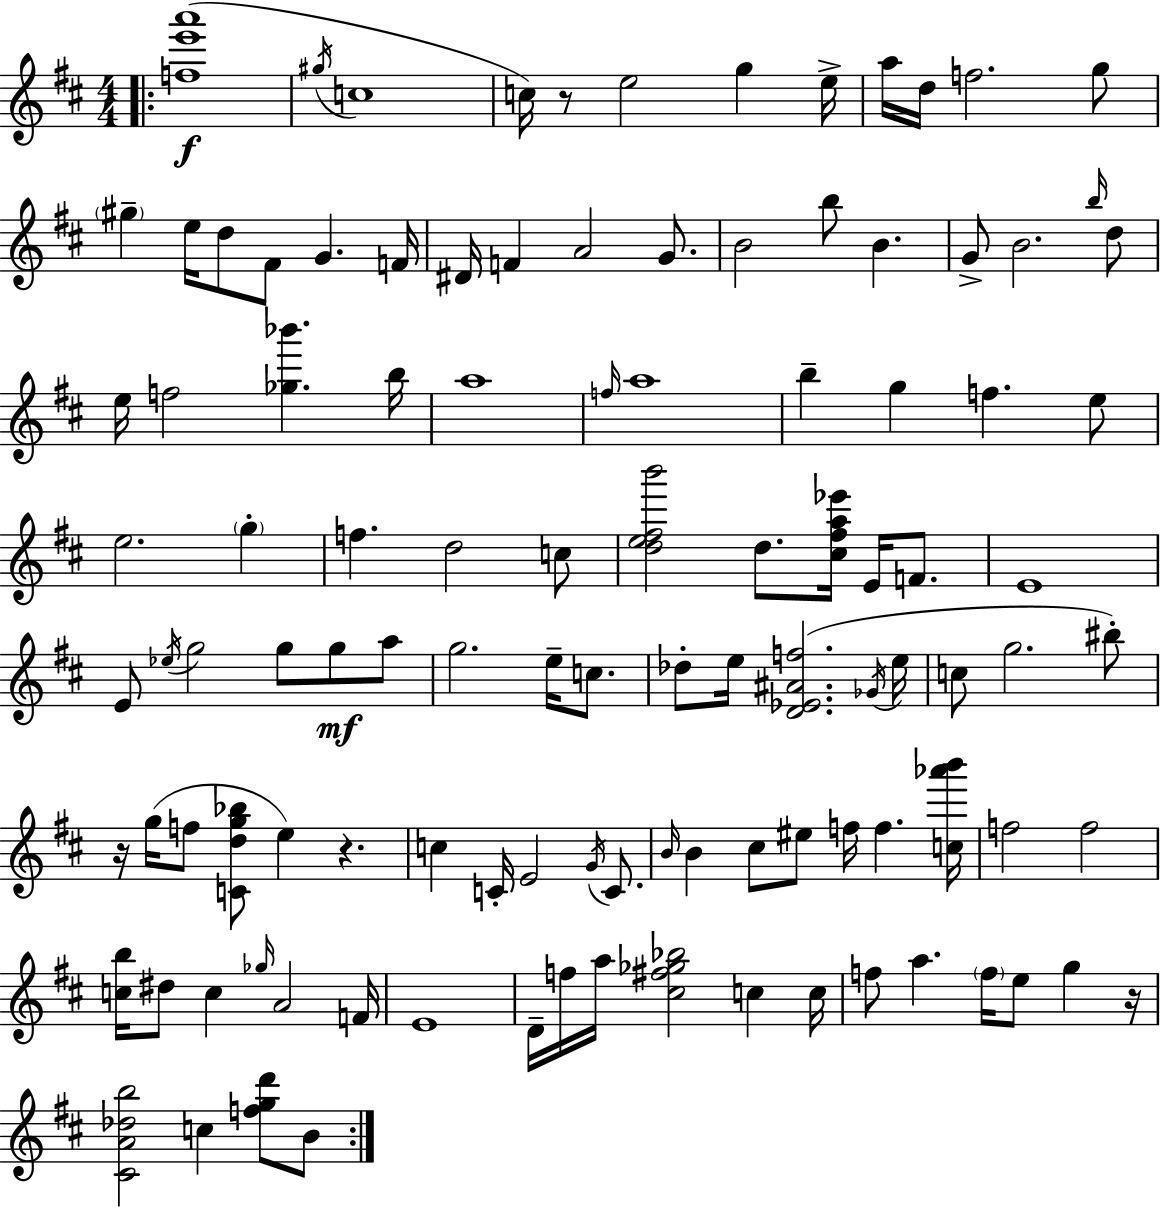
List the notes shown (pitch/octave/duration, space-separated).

[F5,E6,A6]/w {G#5/s} C5/w C5/s R/e E5/h G5/q E5/s A5/s D5/s F5/h. G5/e G#5/q E5/s D5/e F#4/e G4/q. F4/s D#4/s F4/q A4/h G4/e. B4/h B5/e B4/q. G4/e B4/h. {B5/s} D5/e E5/s F5/h [Gb5,Bb6]/q. B5/s A5/w {F5/s} A5/w B5/q G5/q F5/q. E5/e E5/h. G5/q F5/q. D5/h C5/e [D5,E5,F#5,B6]/h D5/e. [C#5,F#5,A5,Eb6]/s E4/s F4/e. E4/w E4/e {Eb5/s} G5/h G5/e G5/e A5/e G5/h. E5/s C5/e. Db5/e E5/s [D4,Eb4,A#4,F5]/h. {Gb4/s} E5/s C5/e G5/h. B#5/e R/s G5/s F5/e [C4,D5,G5,Bb5]/e E5/q R/q. C5/q C4/s E4/h {G4/s} C4/e. {B4/s} B4/q C#5/e E#5/e F5/s F5/q. [C5,Ab6,B6]/s F5/h F5/h [C5,B5]/s D#5/e C5/q {Gb5/s} A4/h F4/s E4/w D4/s F5/s A5/s [C#5,F#5,Gb5,Bb5]/h C5/q C5/s F5/e A5/q. F5/s E5/e G5/q R/s [C#4,A4,Db5,B5]/h C5/q [F5,G5,D6]/e B4/e